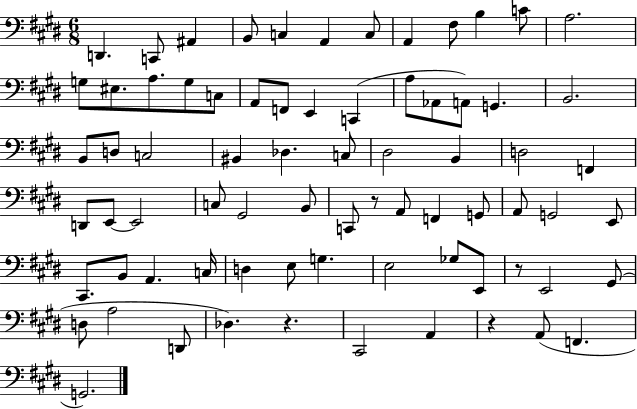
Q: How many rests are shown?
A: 4